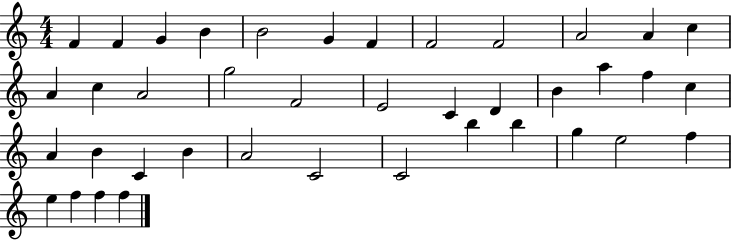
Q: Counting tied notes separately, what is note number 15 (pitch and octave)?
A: A4